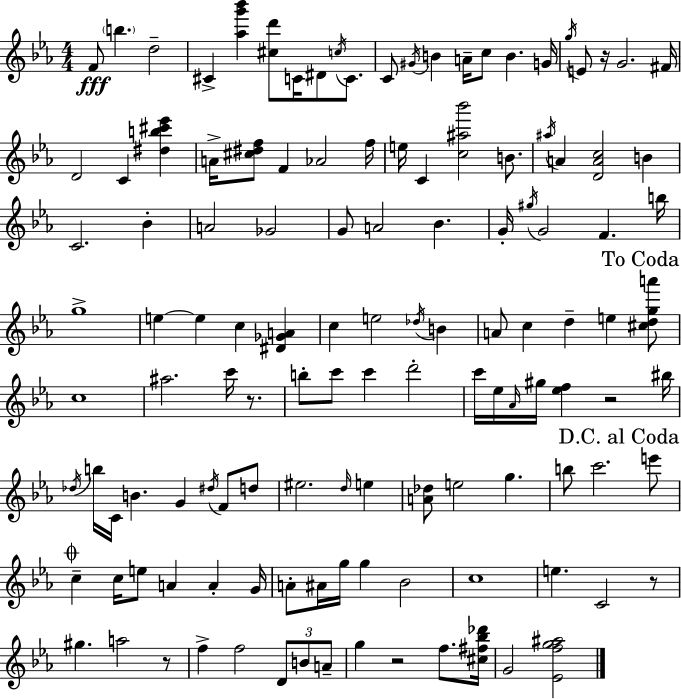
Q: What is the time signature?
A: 4/4